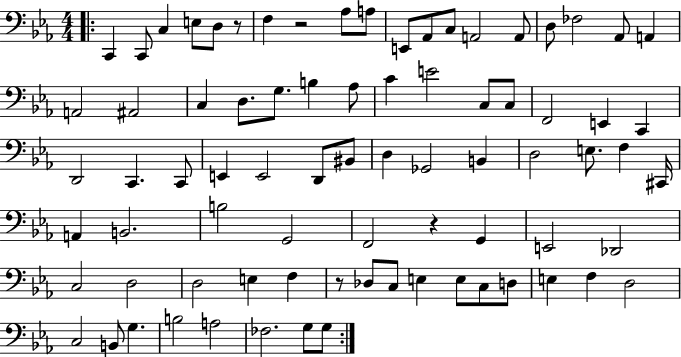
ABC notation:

X:1
T:
M:4/4
L:1/8
K:Eb clef=bass
|: C,,2 C,, C,2 =E, D, z | F,2 z4 A, =A, | =E,, A,, C, =A,,4 =A,, | D, _F,4 A,, =A,,2 |
=A,,4 ^A,,4 | C,2 D,3/2 G,3/2 =B,2 A, | C2 =E4 C, C, | F,,4 =E,,2 C,,2 |
D,,4 C,,3 C,, | =E,,2 =E,,4 D,, ^B,, | D,2 _G,,4 =B,,2 | D,4 =E,3/2 F,2 ^C,,/2 |
=A,,2 =B,,6 | =B,4 G,,4 | F,,4 z2 G,,2 | =E,,4 _D,,4 |
C,4 D,4 | D,4 =E,2 F,2 | z _D, C, =E,2 =E, C, =D, | =E,2 F,2 D,4 |
C,4 =B,, G,3 | =B,4 =A,4 | _F,6 G, G, :|